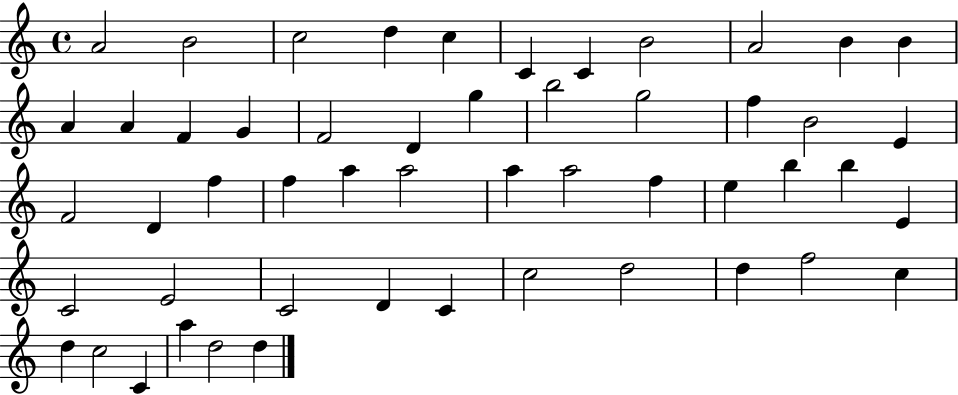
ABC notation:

X:1
T:
M:C
L:1/8
K:C
A4 B4 | c4 d2 c2 | C2 C2 B4 | A4 B2 B2 |
A2 A2 F2 G2 | F4 D2 g2 | b4 g4 | f2 B4 E2 |
F4 D2 f2 | f2 a2 a4 | a2 a4 f2 | e2 b2 b2 E2 |
C4 E4 | C4 D2 C2 | c4 d4 | d2 f4 c2 |
d2 c4 C2 | a2 d4 d2 |]